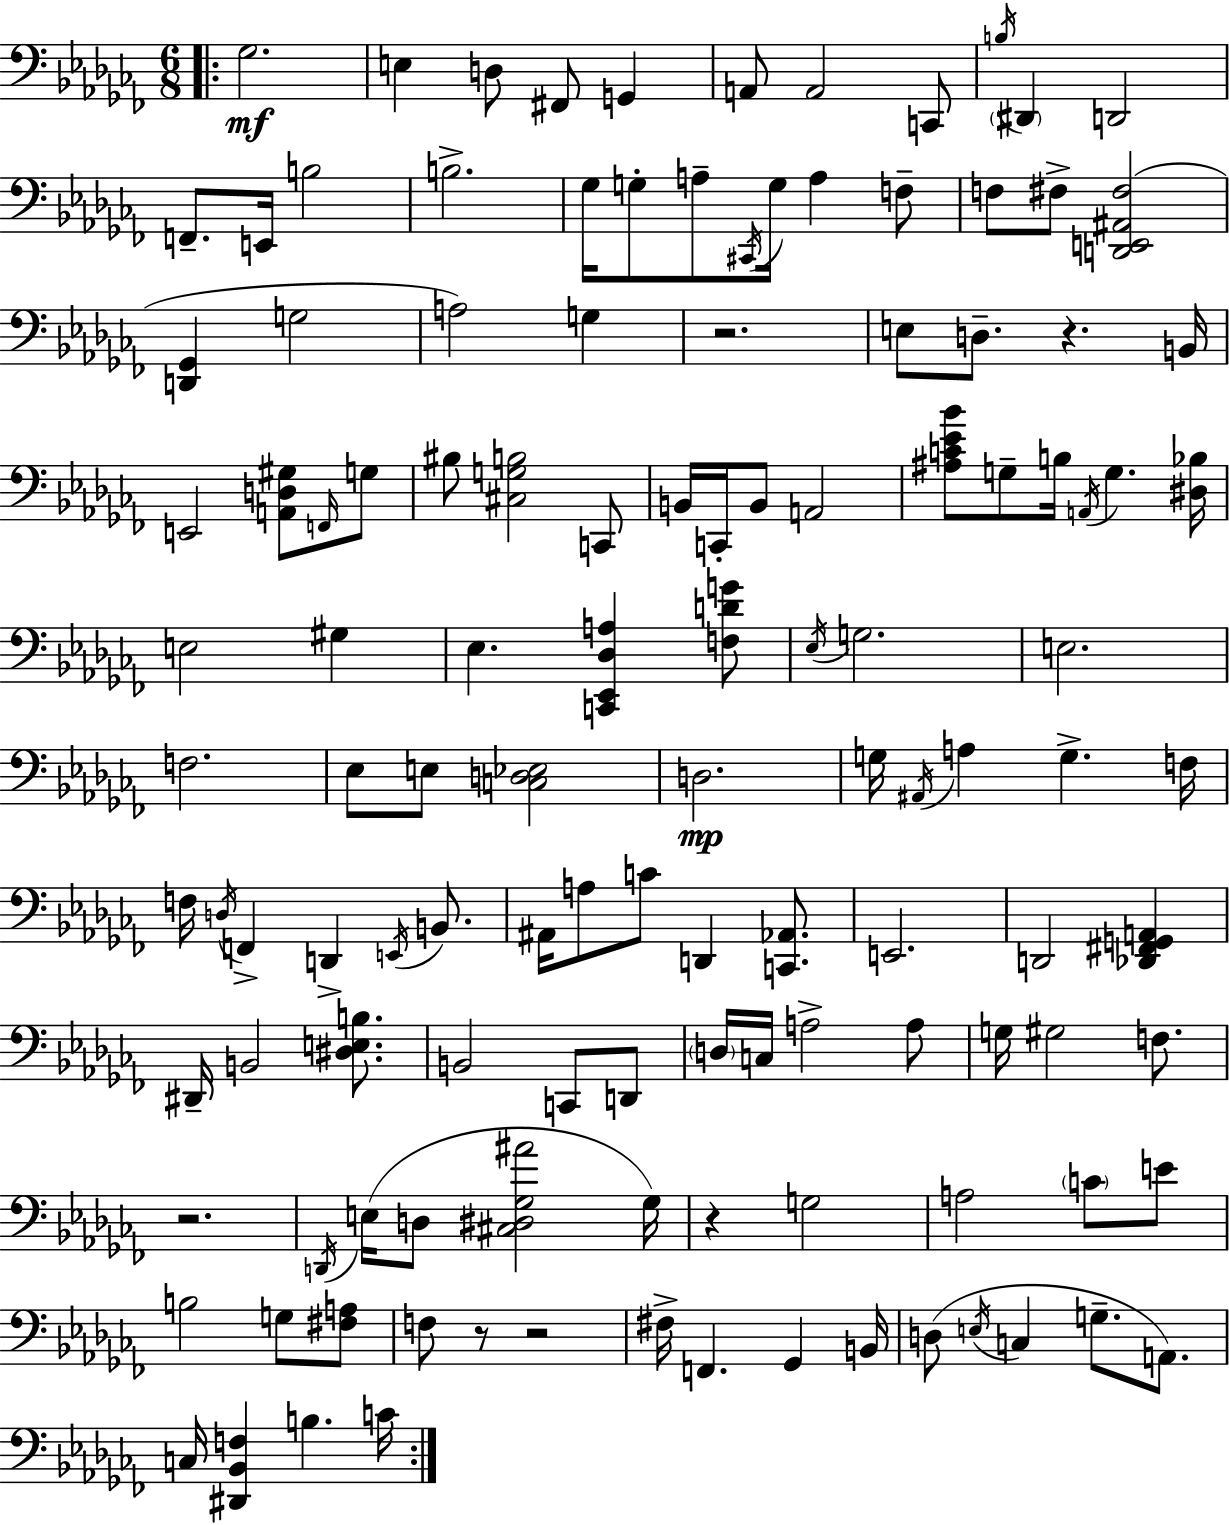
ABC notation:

X:1
T:
M:6/8
L:1/8
K:Abm clef=bass
|: !mf!G,6 | =E,2 =D, ^F,, =G,,2 | =A,, =A,,4 =C,, | {/=B,/2} ^D,,2 =D,,4 |
!tenuto!=F,,3/2 =E,,/2 =B,4 | !accent!=B,6 | G,/2 .=G, !tenuto!=A, {/^C,,/2} =G,/2 =A,2 !tenuto!=F, | =F, !accent!^F, ([=D,,=E,,^A,,^F,]4 |
[=D,,G,,]2 =G,4 | =A,4) =G,2 | z6 | =E, !tenuto!=D,3/2 z3 =B,,/2 |
=E,,4 [=A,,=D,^G,] {=F,,/2} =G, | ^B, [^C,=G,=B,]4 =C,, | =B,,/2 .=C,,/2 =B,, =A,,4 | [^A,=CEB] !tenuto!=G, =B,/2 {/=A,,/2} =G,3 [^D,_B,]/2 |
=E,4 ^G,2 | E,3 [=C,,E,,D,=A,]2 [=F,=D=G] | {/E,/2} =G,6 | =E,6 |
=F,6 | E, =E, [=C,=D,_E,]4 | !mp!=D,6 | =G,/2 {/^A,,/2} =A,2 !accent!=G,3 =F,/2 |
=F,/2 {/=D,/2} !accent!=F,,2 !accent!=D,,2 {/=E,,/2} =B,,3/2 | ^A,,/2 =A, =C =D,,2 [=C,,_A,,]3/2 | =E,,6 | =D,,4 [_D,,^F,,=G,,=A,,]2 |
!tenuto!^D,,/2 =B,,4 [^D,=E,=B,]3/2 | =B,,4 =C,, =D,, | =D,/2 =C,/2 !accent!=A,4 =A, | =G,/2 ^G,4 =F,3/2 |
z6 | {/=D,,/2} (=E,/2 =D, [^C,^D,G,^A]4 G,/2) | z2 =G,4 | =A,4 =C =E |
=B,4 =G, [^F,=A,] | =F, z z4 | !accent!^F,/2 =F,,3 G,,2 =B,,/2 | (=D, {/=E,/2} =C,2 !tenuto!=G,3/2 =A,,3/2) |
=C,/2 [^D,,B,,=F,]2 =B,3 =C/2 :|